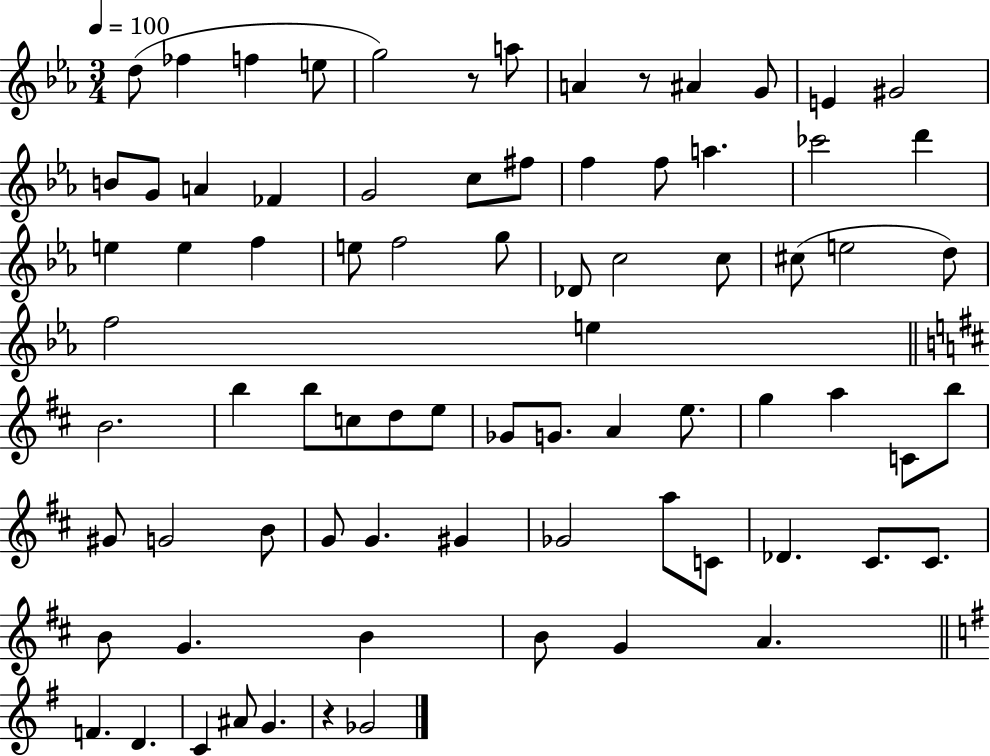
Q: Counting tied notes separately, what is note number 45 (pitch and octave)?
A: G4